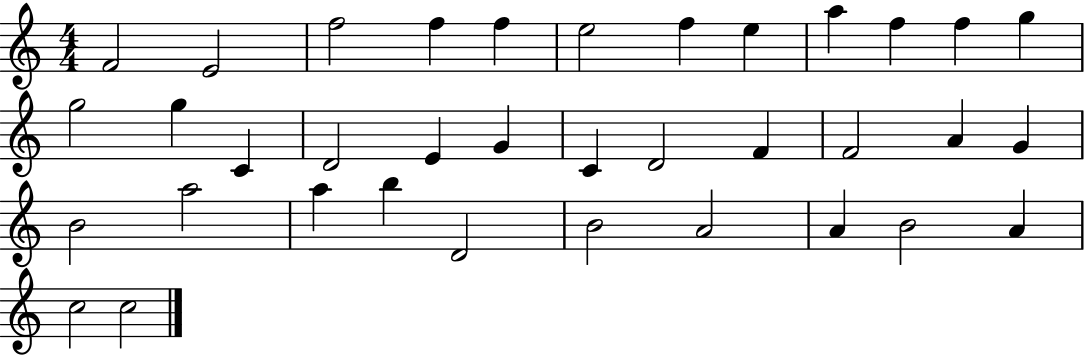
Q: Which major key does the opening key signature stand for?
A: C major